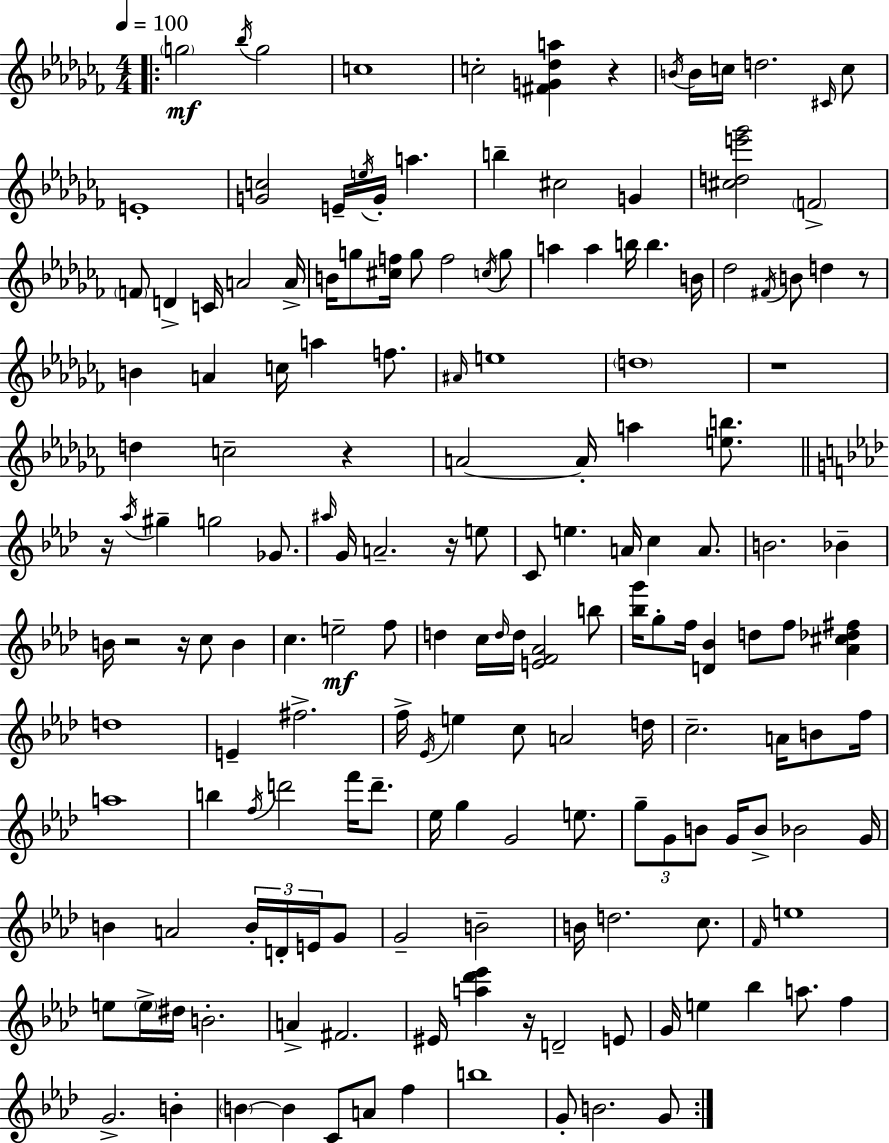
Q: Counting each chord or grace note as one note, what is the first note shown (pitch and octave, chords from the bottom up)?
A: G5